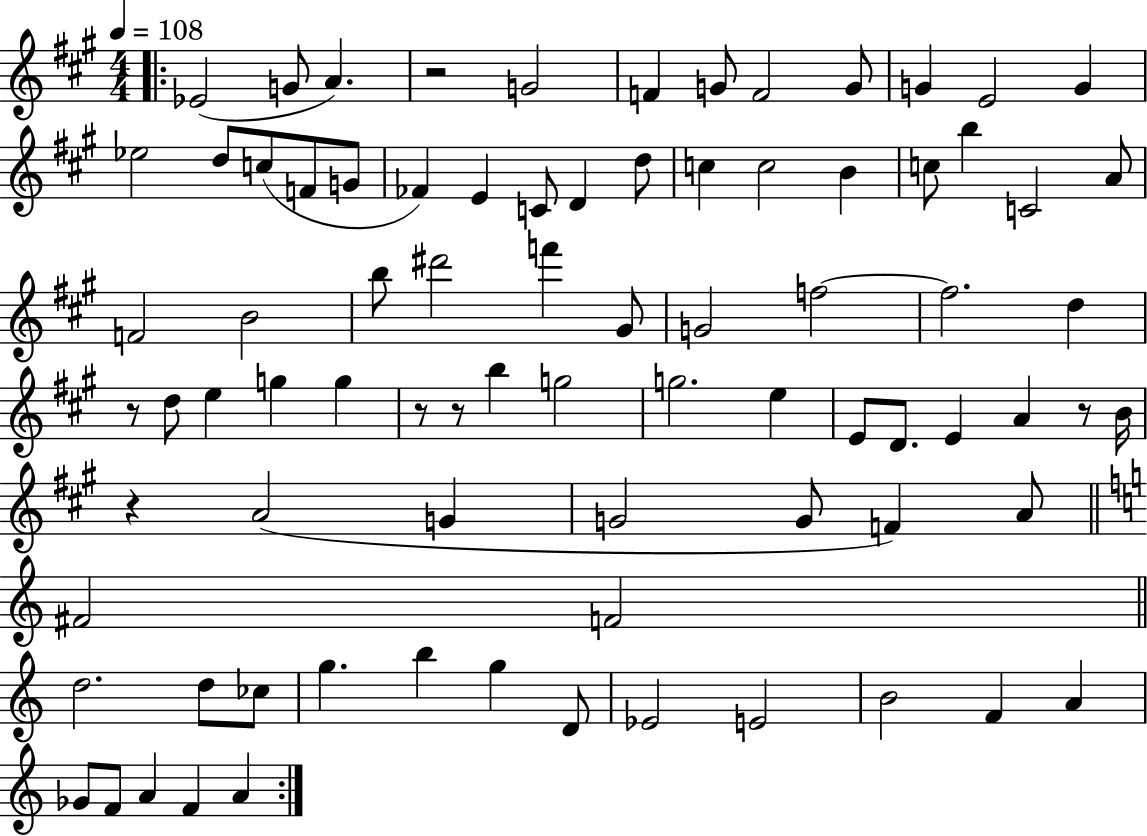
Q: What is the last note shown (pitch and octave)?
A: A4